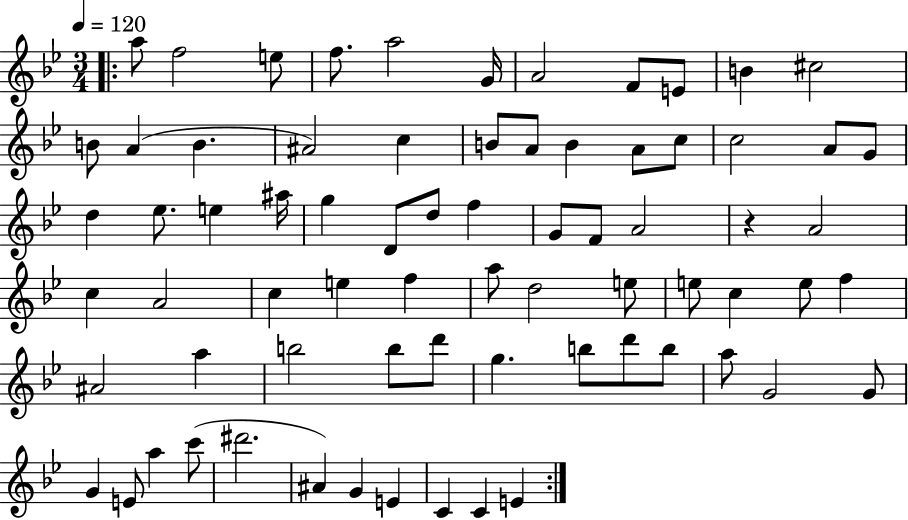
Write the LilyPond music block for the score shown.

{
  \clef treble
  \numericTimeSignature
  \time 3/4
  \key bes \major
  \tempo 4 = 120
  \repeat volta 2 { \bar ".|:" a''8 f''2 e''8 | f''8. a''2 g'16 | a'2 f'8 e'8 | b'4 cis''2 | \break b'8 a'4( b'4. | ais'2) c''4 | b'8 a'8 b'4 a'8 c''8 | c''2 a'8 g'8 | \break d''4 ees''8. e''4 ais''16 | g''4 d'8 d''8 f''4 | g'8 f'8 a'2 | r4 a'2 | \break c''4 a'2 | c''4 e''4 f''4 | a''8 d''2 e''8 | e''8 c''4 e''8 f''4 | \break ais'2 a''4 | b''2 b''8 d'''8 | g''4. b''8 d'''8 b''8 | a''8 g'2 g'8 | \break g'4 e'8 a''4 c'''8( | dis'''2. | ais'4) g'4 e'4 | c'4 c'4 e'4 | \break }
}